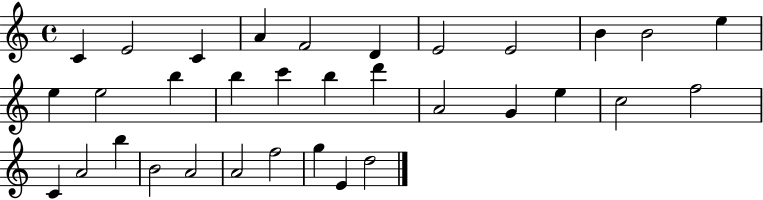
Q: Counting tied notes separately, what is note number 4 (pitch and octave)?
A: A4